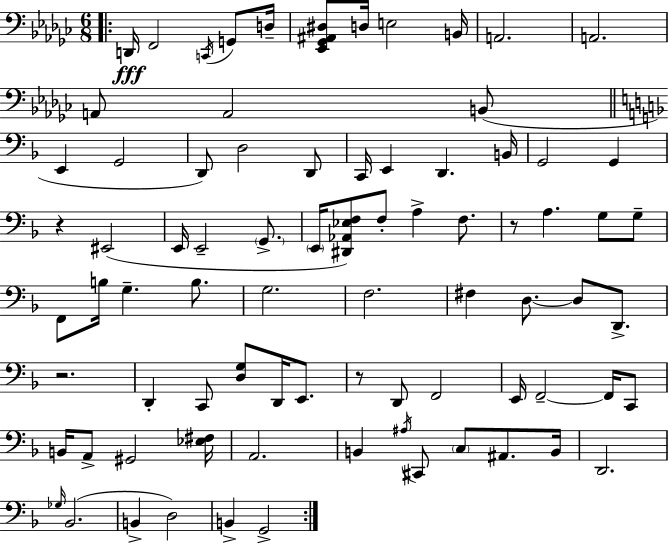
X:1
T:
M:6/8
L:1/8
K:Ebm clef=bass
|: !fff!=D,,/2 F,,4 {/=C,,/2} =G,, !tenuto!=D,/2 | [E,,G,,^A,,^D,] =D,/2 =E,4 =B,,/2 | =A,,6 | =A,,6 |
=A,, =A,,4 (=B,, ||
K:F clef=bass
E,,2 G,,4 | D,,) D,4 D,, | C,,/2 E,,2 D,,3 =B,,/2 | G,,4 G,,2 |
z2 (^E,,4 | E,,/2 !tenuto!E,,4 !accent!G,,3/2 | E,,/2 [^D,,_A,,_E,F,]) .F, !accent!=A,2 F,3/2 | z A,3 G, !tenuto!G, |
F,, =B,/2 !tenuto!G,3 =B,3/2 | G,6 | F,6 | ^F,2 D,3/2- D, !accent!D,,3/2 |
z6 | .D,,2 C,, [D,G,] D,,/2 E,,3/2 | z D,, F,,4 | E,,/2 !tenuto!F,,4- F,,/2 C,, |
=B,,/2 !accent!A,, ^G,,4 [_E,^F,]/2 | A,,6 | =B,,2 {/^A,/2} ^C,, =C, ^A,,3/2 =B,,/2 | D,,6 |
{_G,/2} (B,,6 | !accent!=B,,2 D,4) | !accent!=B,,2 !accent!G,,4 :|